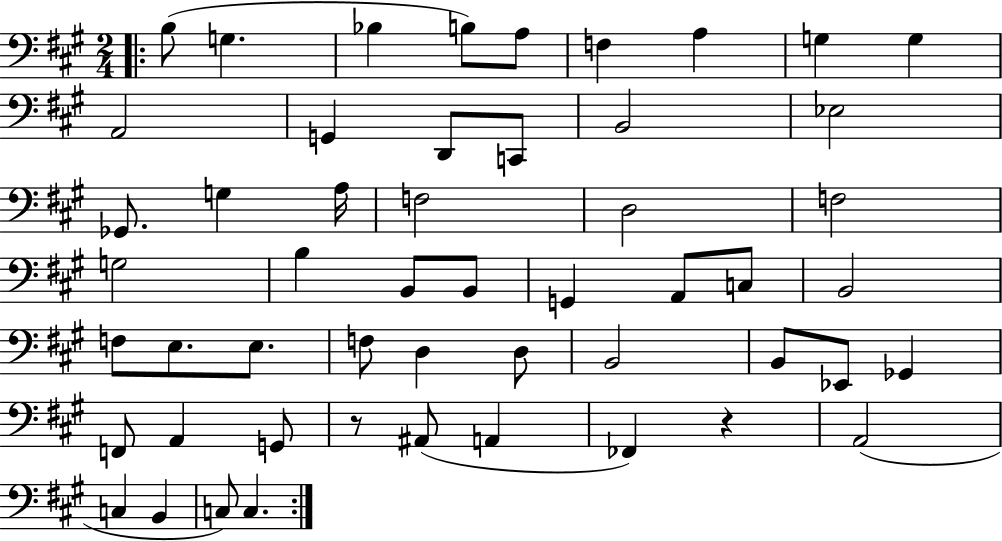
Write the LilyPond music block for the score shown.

{
  \clef bass
  \numericTimeSignature
  \time 2/4
  \key a \major
  \repeat volta 2 { \bar ".|:" b8( g4. | bes4 b8) a8 | f4 a4 | g4 g4 | \break a,2 | g,4 d,8 c,8 | b,2 | ees2 | \break ges,8. g4 a16 | f2 | d2 | f2 | \break g2 | b4 b,8 b,8 | g,4 a,8 c8 | b,2 | \break f8 e8. e8. | f8 d4 d8 | b,2 | b,8 ees,8 ges,4 | \break f,8 a,4 g,8 | r8 ais,8( a,4 | fes,4) r4 | a,2( | \break c4 b,4 | c8) c4. | }
}